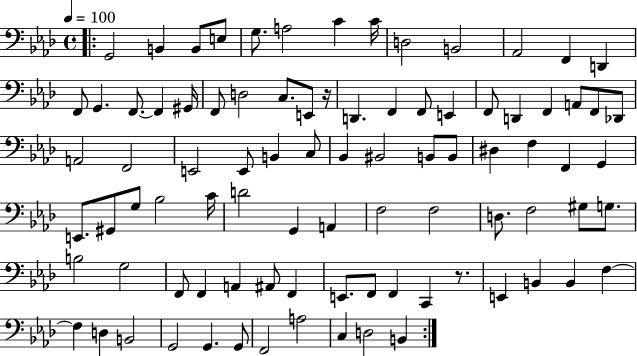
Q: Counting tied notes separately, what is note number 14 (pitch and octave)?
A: F2